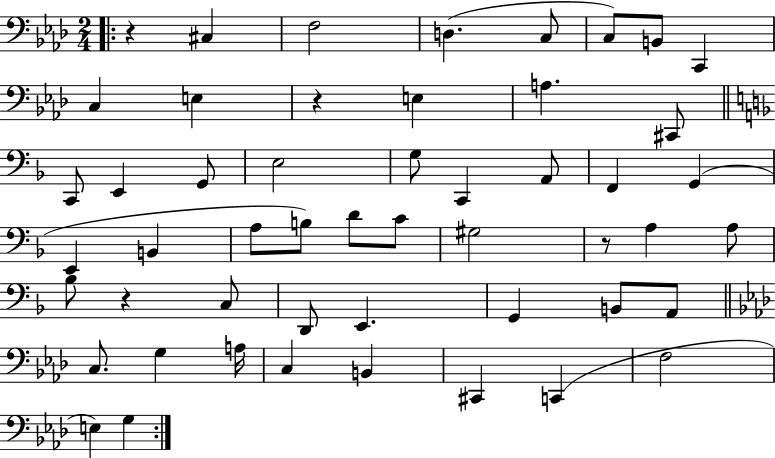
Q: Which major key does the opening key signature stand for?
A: Ab major